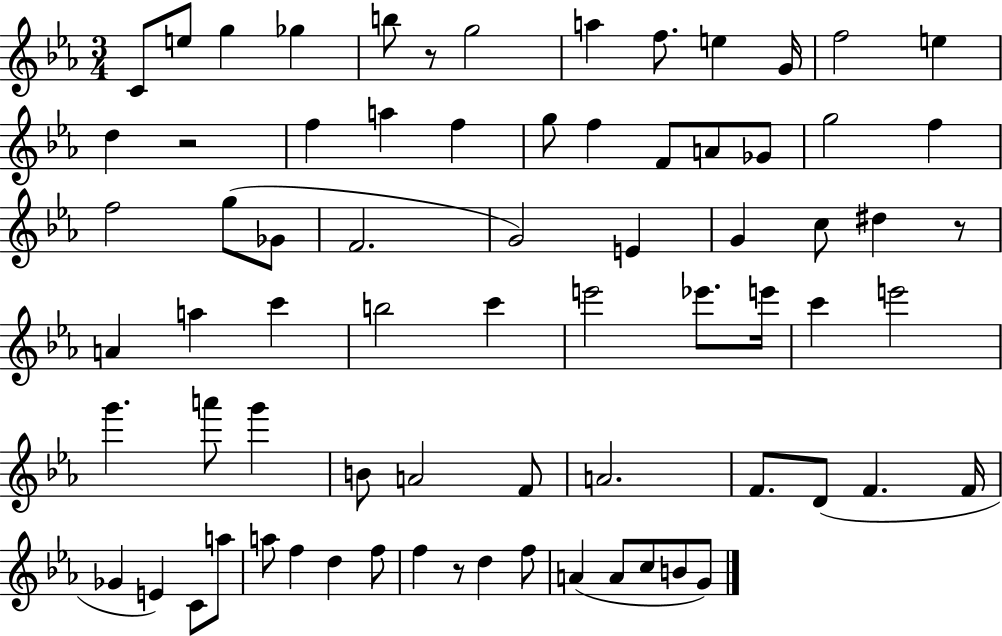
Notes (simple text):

C4/e E5/e G5/q Gb5/q B5/e R/e G5/h A5/q F5/e. E5/q G4/s F5/h E5/q D5/q R/h F5/q A5/q F5/q G5/e F5/q F4/e A4/e Gb4/e G5/h F5/q F5/h G5/e Gb4/e F4/h. G4/h E4/q G4/q C5/e D#5/q R/e A4/q A5/q C6/q B5/h C6/q E6/h Eb6/e. E6/s C6/q E6/h G6/q. A6/e G6/q B4/e A4/h F4/e A4/h. F4/e. D4/e F4/q. F4/s Gb4/q E4/q C4/e A5/e A5/e F5/q D5/q F5/e F5/q R/e D5/q F5/e A4/q A4/e C5/e B4/e G4/e